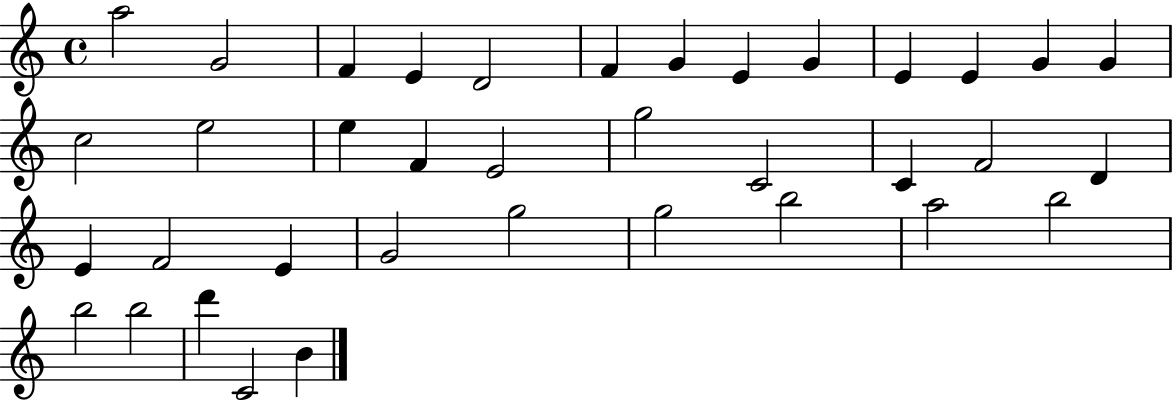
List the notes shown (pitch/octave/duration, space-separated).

A5/h G4/h F4/q E4/q D4/h F4/q G4/q E4/q G4/q E4/q E4/q G4/q G4/q C5/h E5/h E5/q F4/q E4/h G5/h C4/h C4/q F4/h D4/q E4/q F4/h E4/q G4/h G5/h G5/h B5/h A5/h B5/h B5/h B5/h D6/q C4/h B4/q